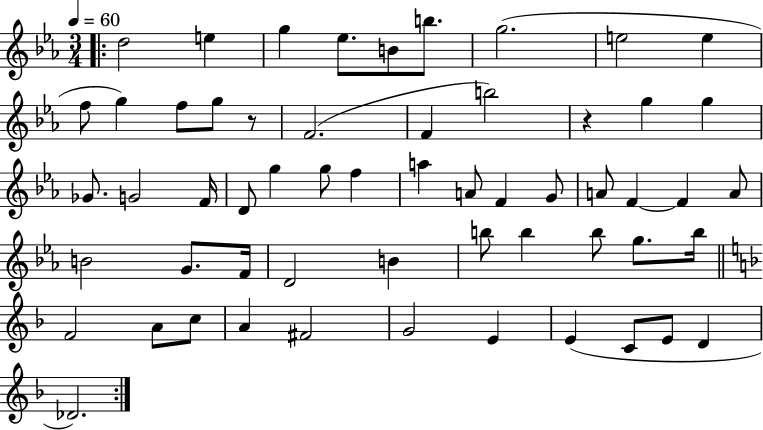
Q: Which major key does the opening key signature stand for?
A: Eb major